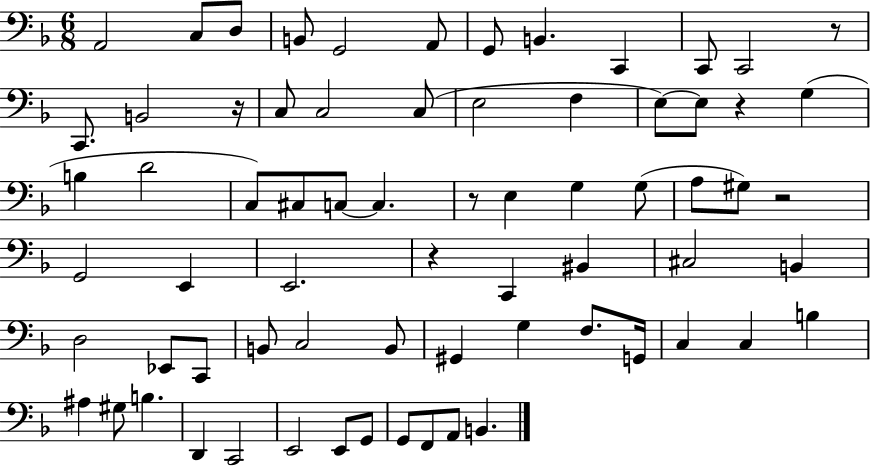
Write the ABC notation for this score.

X:1
T:
M:6/8
L:1/8
K:F clef=bass
A,,4 C, D, | =B,, G,,4 A,, | G,, =B,,3 C,,2 | C,, C,,4 z |
C,,3/2 =B,,4 z/2 | C, C,4 (C, | E,4 F,2 | E,-) E, z2 (G,2 |
=B,2 D4 | C,) ^C, =C,- =C,3 | z E,2 G,2 (G, | A, ^G,) z4 |
G,,4 E,,2 | E,,6 | z2 C,,2 ^B,,2 | ^C,4 =B,,2 |
D,4 _E,, C,, | =B,, C,4 =B,, | ^G,,2 =G,2 F,3/2 =G,,/2 | C,2 C,2 =B,2 |
^A,2 ^G, =B,3 | D,,2 C,,4 | E,,4 E,, G,, | G,, F,, A,, =B,,3 |]